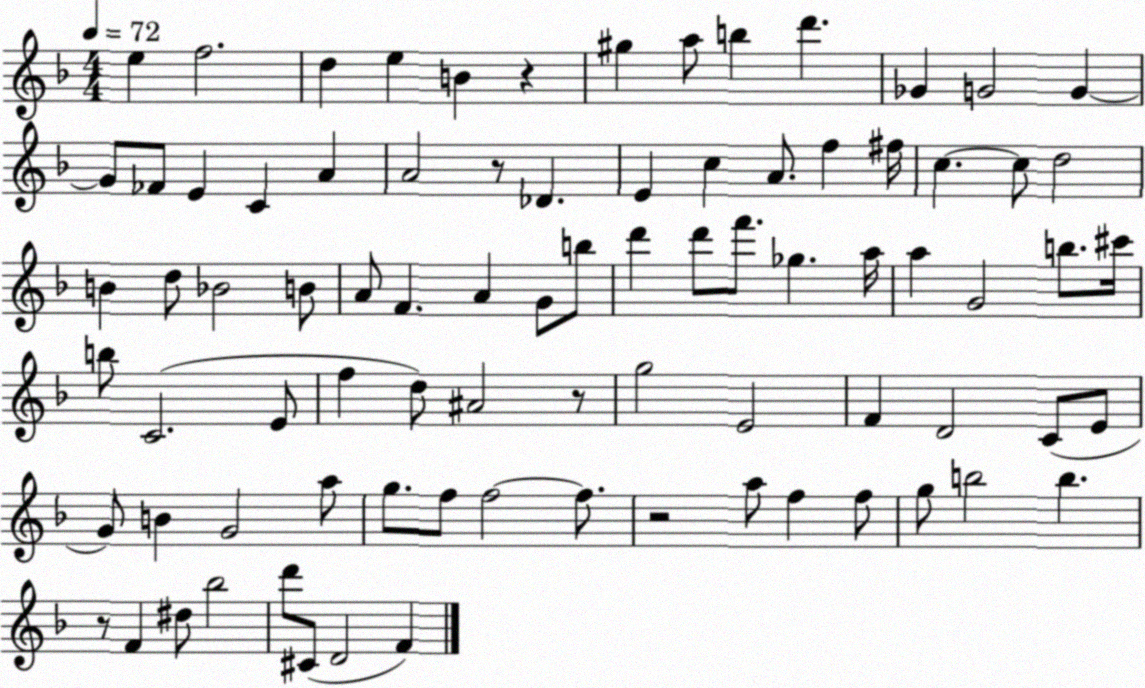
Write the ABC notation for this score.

X:1
T:
M:4/4
L:1/8
Q:1/4=72
K:F
e2 f6 | d2 e2 =B2 z2 | ^g2 a =b2 d'3 | _G2 =G4 =G2- |
G _F E2 C2 A2 | A4 z _D3 | E2 c2 A3/2 f2 ^f/2 | c3- c d4 |
=B2 d _B4 =B | A F3 A2 G =b | d'2 d' f'3/2 _g3 a/2 | a2 G4 =b3/2 ^c'/2 |
=b (C6 E | f2 d) ^A4 z | g4 E4 | F2 D4 (C E |
G) =B2 G4 a | g3/2 f f4- f3/2 | z4 a f2 f | g =b4 =b3 |
z F2 ^d b4 | d' (^C D4 F2) |]